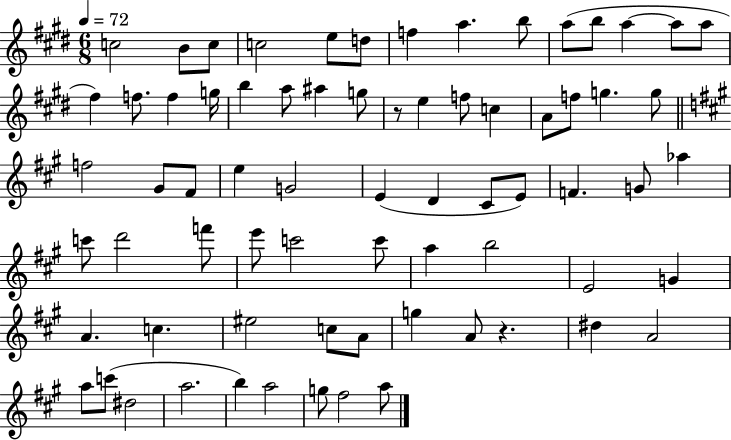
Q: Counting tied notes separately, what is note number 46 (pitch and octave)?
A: C6